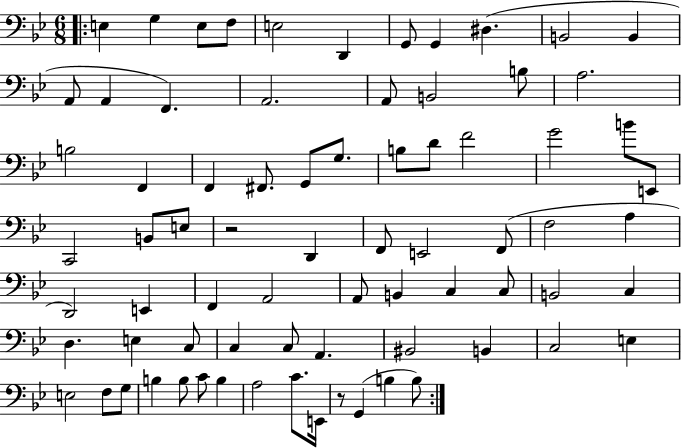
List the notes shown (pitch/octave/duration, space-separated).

E3/q G3/q E3/e F3/e E3/h D2/q G2/e G2/q D#3/q. B2/h B2/q A2/e A2/q F2/q. A2/h. A2/e B2/h B3/e A3/h. B3/h F2/q F2/q F#2/e. G2/e G3/e. B3/e D4/e F4/h G4/h B4/e E2/e C2/h B2/e E3/e R/h D2/q F2/e E2/h F2/e F3/h A3/q D2/h E2/q F2/q A2/h A2/e B2/q C3/q C3/e B2/h C3/q D3/q. E3/q C3/e C3/q C3/e A2/q. B#2/h B2/q C3/h E3/q E3/h F3/e G3/e B3/q B3/e C4/e B3/q A3/h C4/e. E2/s R/e G2/q B3/q B3/e